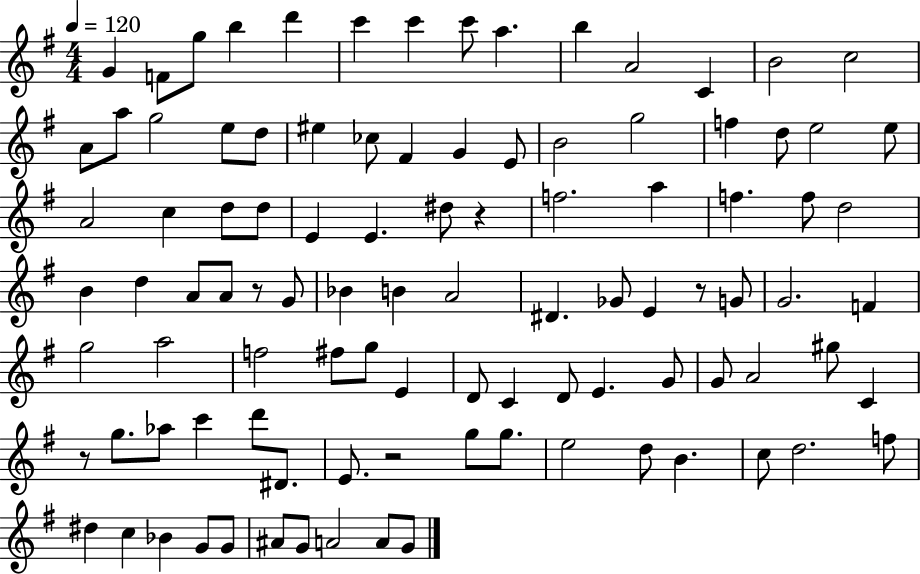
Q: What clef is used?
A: treble